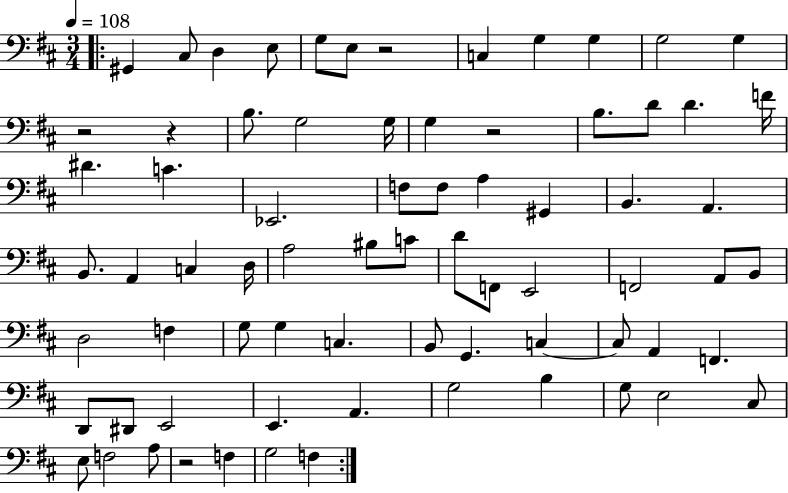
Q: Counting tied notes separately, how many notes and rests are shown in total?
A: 73